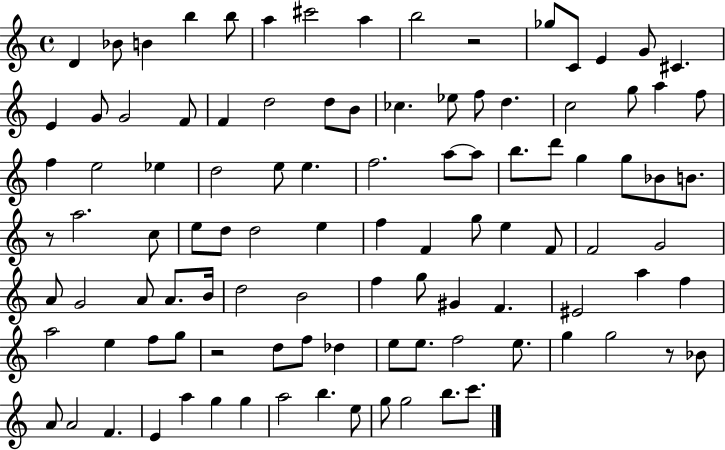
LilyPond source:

{
  \clef treble
  \time 4/4
  \defaultTimeSignature
  \key c \major
  d'4 bes'8 b'4 b''4 b''8 | a''4 cis'''2 a''4 | b''2 r2 | ges''8 c'8 e'4 g'8 cis'4. | \break e'4 g'8 g'2 f'8 | f'4 d''2 d''8 b'8 | ces''4. ees''8 f''8 d''4. | c''2 g''8 a''4 f''8 | \break f''4 e''2 ees''4 | d''2 e''8 e''4. | f''2. a''8~ a''8 | b''8. d'''8 g''4 g''8 bes'8 b'8. | \break r8 a''2. c''8 | e''8 d''8 d''2 e''4 | f''4 f'4 g''8 e''4 f'8 | f'2 g'2 | \break a'8 g'2 a'8 a'8. b'16 | d''2 b'2 | f''4 g''8 gis'4 f'4. | eis'2 a''4 f''4 | \break a''2 e''4 f''8 g''8 | r2 d''8 f''8 des''4 | e''8 e''8. f''2 e''8. | g''4 g''2 r8 bes'8 | \break a'8 a'2 f'4. | e'4 a''4 g''4 g''4 | a''2 b''4. e''8 | g''8 g''2 b''8. c'''8. | \break \bar "|."
}